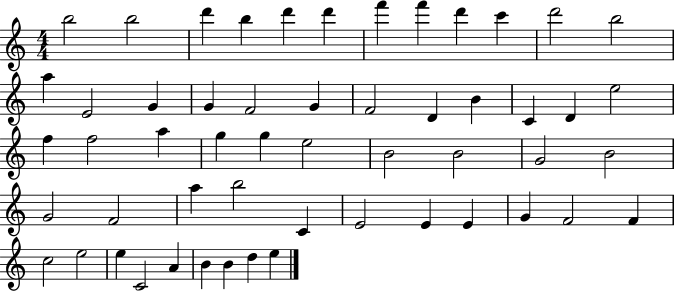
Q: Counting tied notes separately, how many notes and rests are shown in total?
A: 54